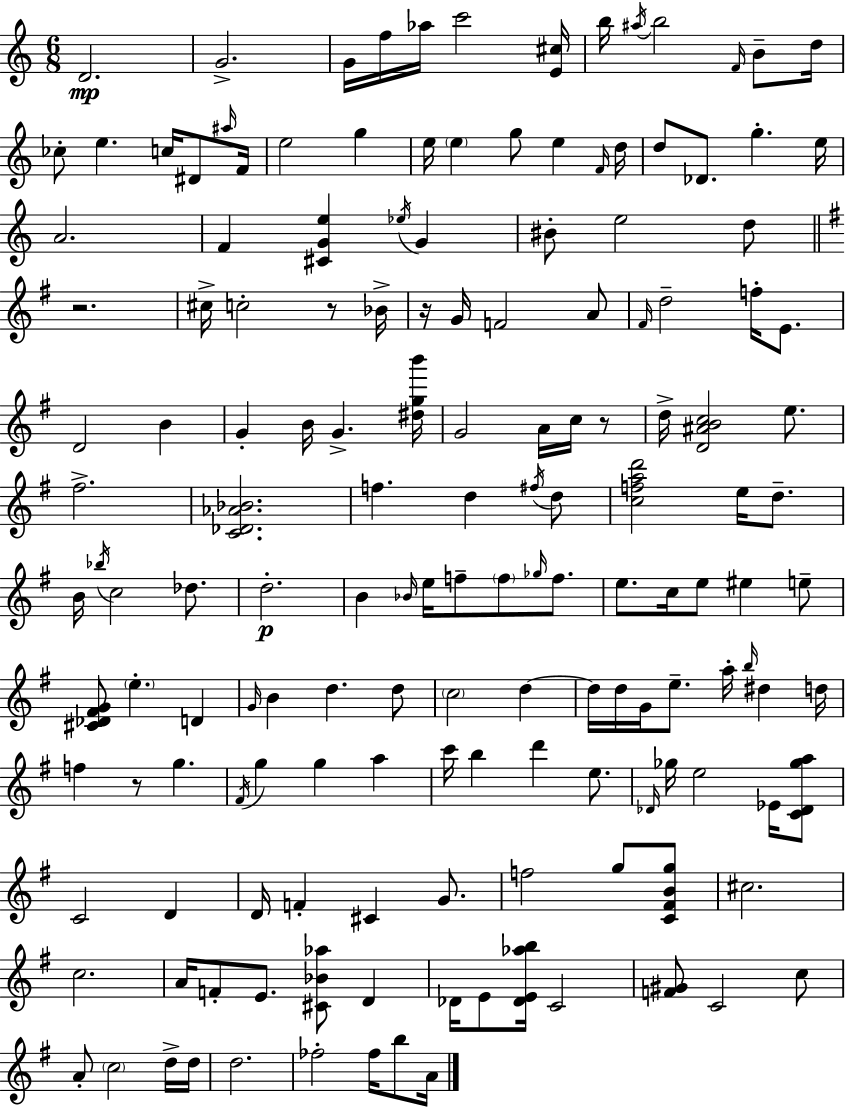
D4/h. G4/h. G4/s F5/s Ab5/s C6/h [E4,C#5]/s B5/s {A#5/s} B5/h {F4/s} B4/e D5/s Cb5/e E5/q. C5/s D#4/e {A#5/s} F4/s E5/h G5/q E5/s E5/q G5/e E5/q {F4/s} D5/s D5/e Db4/e. G5/q. E5/s A4/h. F4/q [C#4,G4,E5]/q {Eb5/s} G4/q B#4/e E5/h D5/e R/h. C#5/s C5/h R/e Bb4/s R/s G4/s F4/h A4/e {F#4/s} D5/h F5/s E4/e. D4/h B4/q G4/q B4/s G4/q. [D#5,G5,B6]/s G4/h A4/s C5/s R/e D5/s [D4,A#4,B4,C5]/h E5/e. F#5/h. [C4,Db4,Ab4,Bb4]/h. F5/q. D5/q {F#5/s} D5/e [C5,F5,A5,D6]/h E5/s D5/e. B4/s {Bb5/s} C5/h Db5/e. D5/h. B4/q {Bb4/s} E5/s F5/e F5/e {Gb5/s} F5/e. E5/e. C5/s E5/e E#5/q E5/e [C#4,Db4,F#4,G4]/e E5/q. D4/q {G4/s} B4/q D5/q. D5/e C5/h D5/q D5/s D5/s G4/s E5/e. A5/s {B5/s} D#5/q D5/s F5/q R/e G5/q. {F#4/s} G5/q G5/q A5/q C6/s B5/q D6/q E5/e. {Db4/s} Gb5/s E5/h Eb4/s [C4,Db4,Gb5,A5]/e C4/h D4/q D4/s F4/q C#4/q G4/e. F5/h G5/e [C4,F#4,B4,G5]/e C#5/h. C5/h. A4/s F4/e E4/e. [C#4,Bb4,Ab5]/e D4/q Db4/s E4/e [Db4,E4,Ab5,B5]/s C4/h [F4,G#4]/e C4/h C5/e A4/e C5/h D5/s D5/s D5/h. Fb5/h Fb5/s B5/e A4/s